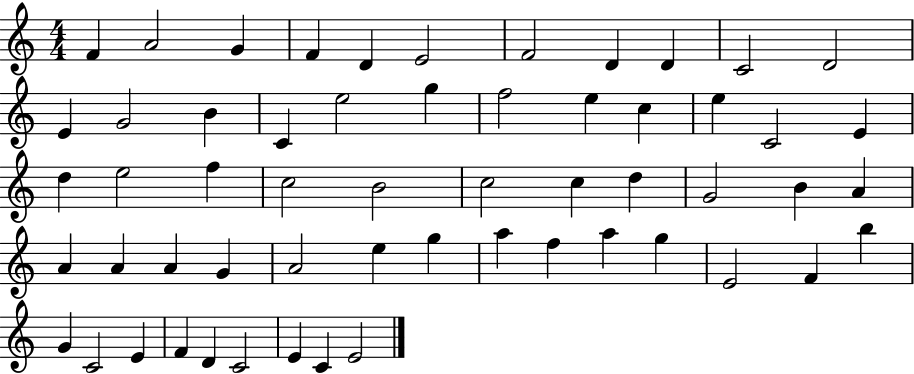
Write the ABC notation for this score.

X:1
T:
M:4/4
L:1/8
K:C
F2 A4 G2 | F2 D2 E4 | F4 D2 D2 | C4 D4 |
E2 G4 B2 | C2 e4 g2 | f4 e2 c2 | e2 C4 E2 |
d2 e4 f2 | c4 B4 | c4 c2 d2 | G4 B2 A2 |
A2 A2 A2 G2 | A4 e2 g2 | a2 f2 a2 g2 | E4 F2 b2 |
G2 C4 E2 | F2 D2 C4 | E2 C2 E4 |]